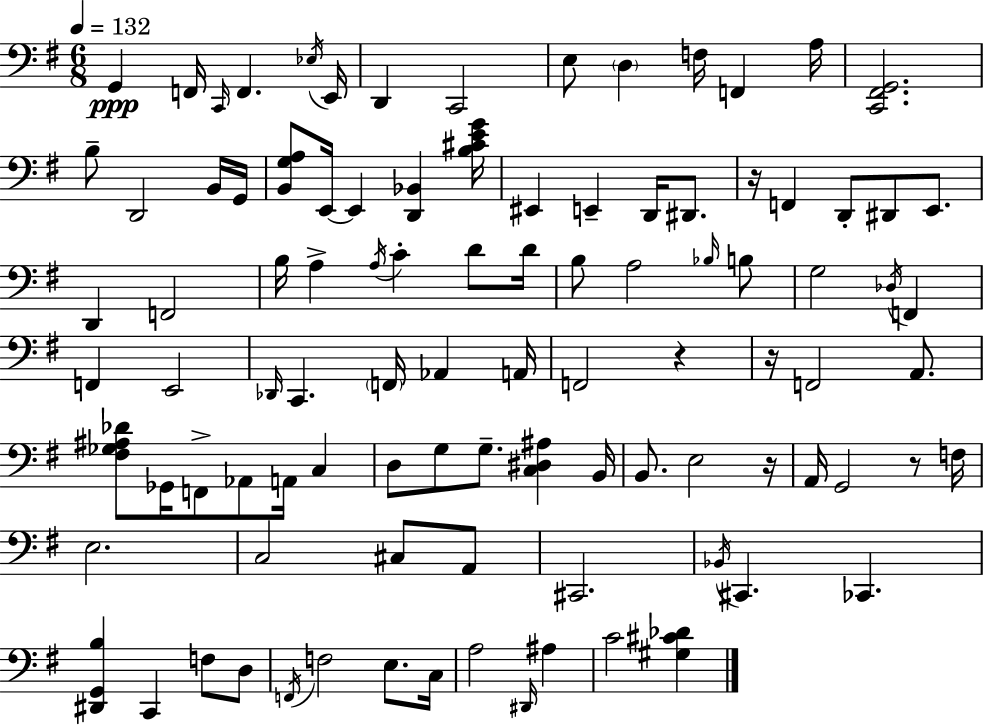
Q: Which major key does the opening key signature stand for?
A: G major